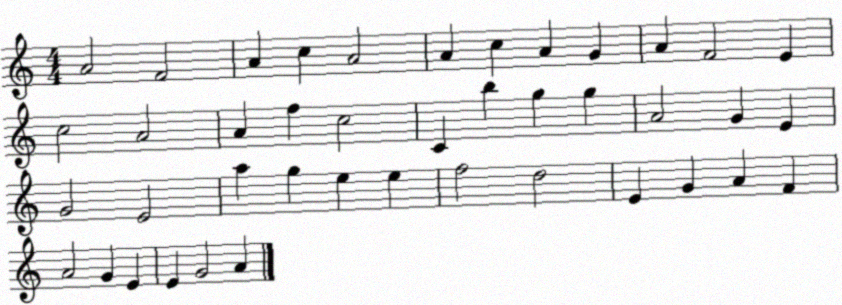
X:1
T:
M:4/4
L:1/8
K:C
A4 F4 | A2 c2 A4 | A2 c2 A2 G2 | A2 F4 E2 |
c4 A4 | A2 f2 c4 | C2 b2 g2 g2 | A4 G2 E2 |
G4 E4 | a2 g2 e2 e2 | f4 d4 | E2 G2 A2 F2 |
A4 G2 E2 | E2 G4 A2 |]